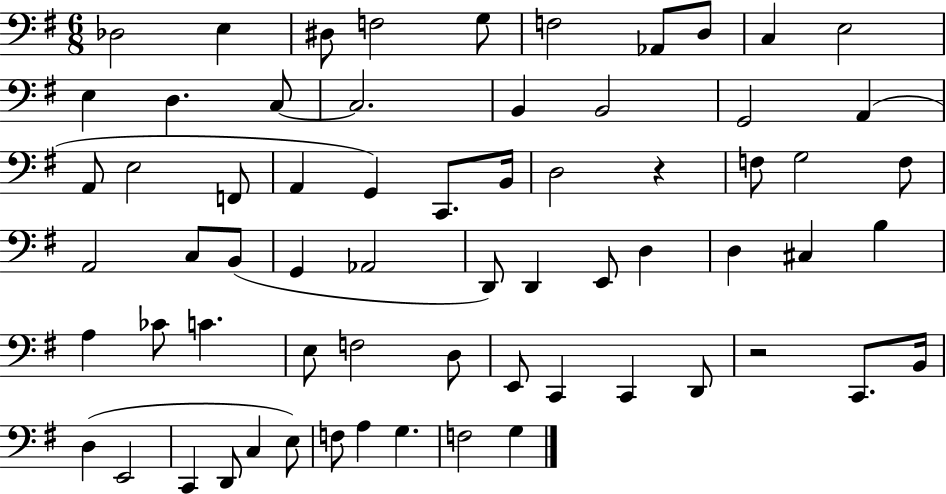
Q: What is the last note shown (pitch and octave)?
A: G3